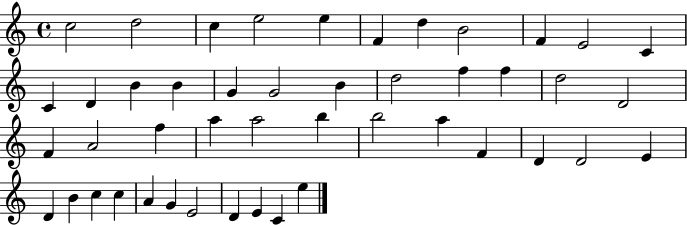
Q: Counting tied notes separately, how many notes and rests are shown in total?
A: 46